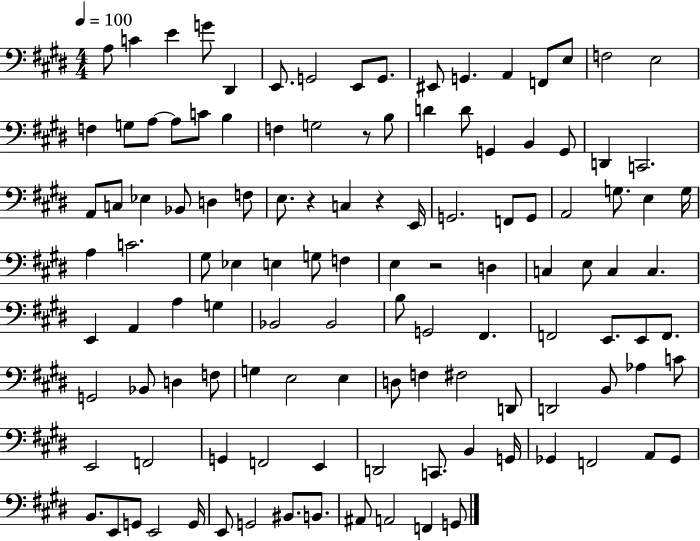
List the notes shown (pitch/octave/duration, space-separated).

A3/e C4/q E4/q G4/e D#2/q E2/e. G2/h E2/e G2/e. E#2/e G2/q. A2/q F2/e E3/e F3/h E3/h F3/q G3/e A3/e A3/e C4/e B3/q F3/q G3/h R/e B3/e D4/q D4/e G2/q B2/q G2/e D2/q C2/h. A2/e C3/e Eb3/q Bb2/e D3/q F3/e E3/e. R/q C3/q R/q E2/s G2/h. F2/e G2/e A2/h G3/e. E3/q G3/s A3/q C4/h. G#3/e Eb3/q E3/q G3/e F3/q E3/q R/h D3/q C3/q E3/e C3/q C3/q. E2/q A2/q A3/q G3/q Bb2/h Bb2/h B3/e G2/h F#2/q. F2/h E2/e. E2/e F2/e. G2/h Bb2/e D3/q F3/e G3/q E3/h E3/q D3/e F3/q F#3/h D2/e D2/h B2/e Ab3/q C4/e E2/h F2/h G2/q F2/h E2/q D2/h C2/e. B2/q G2/s Gb2/q F2/h A2/e Gb2/e B2/e. E2/e G2/e E2/h G2/s E2/e G2/h B#2/e. B2/e. A#2/e A2/h F2/q G2/e